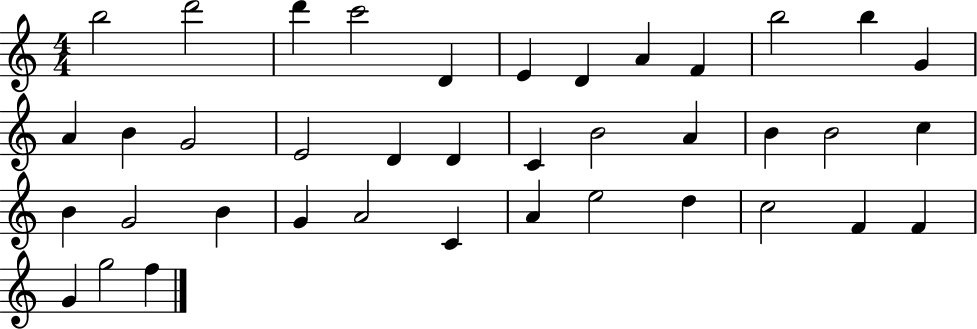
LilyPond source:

{
  \clef treble
  \numericTimeSignature
  \time 4/4
  \key c \major
  b''2 d'''2 | d'''4 c'''2 d'4 | e'4 d'4 a'4 f'4 | b''2 b''4 g'4 | \break a'4 b'4 g'2 | e'2 d'4 d'4 | c'4 b'2 a'4 | b'4 b'2 c''4 | \break b'4 g'2 b'4 | g'4 a'2 c'4 | a'4 e''2 d''4 | c''2 f'4 f'4 | \break g'4 g''2 f''4 | \bar "|."
}